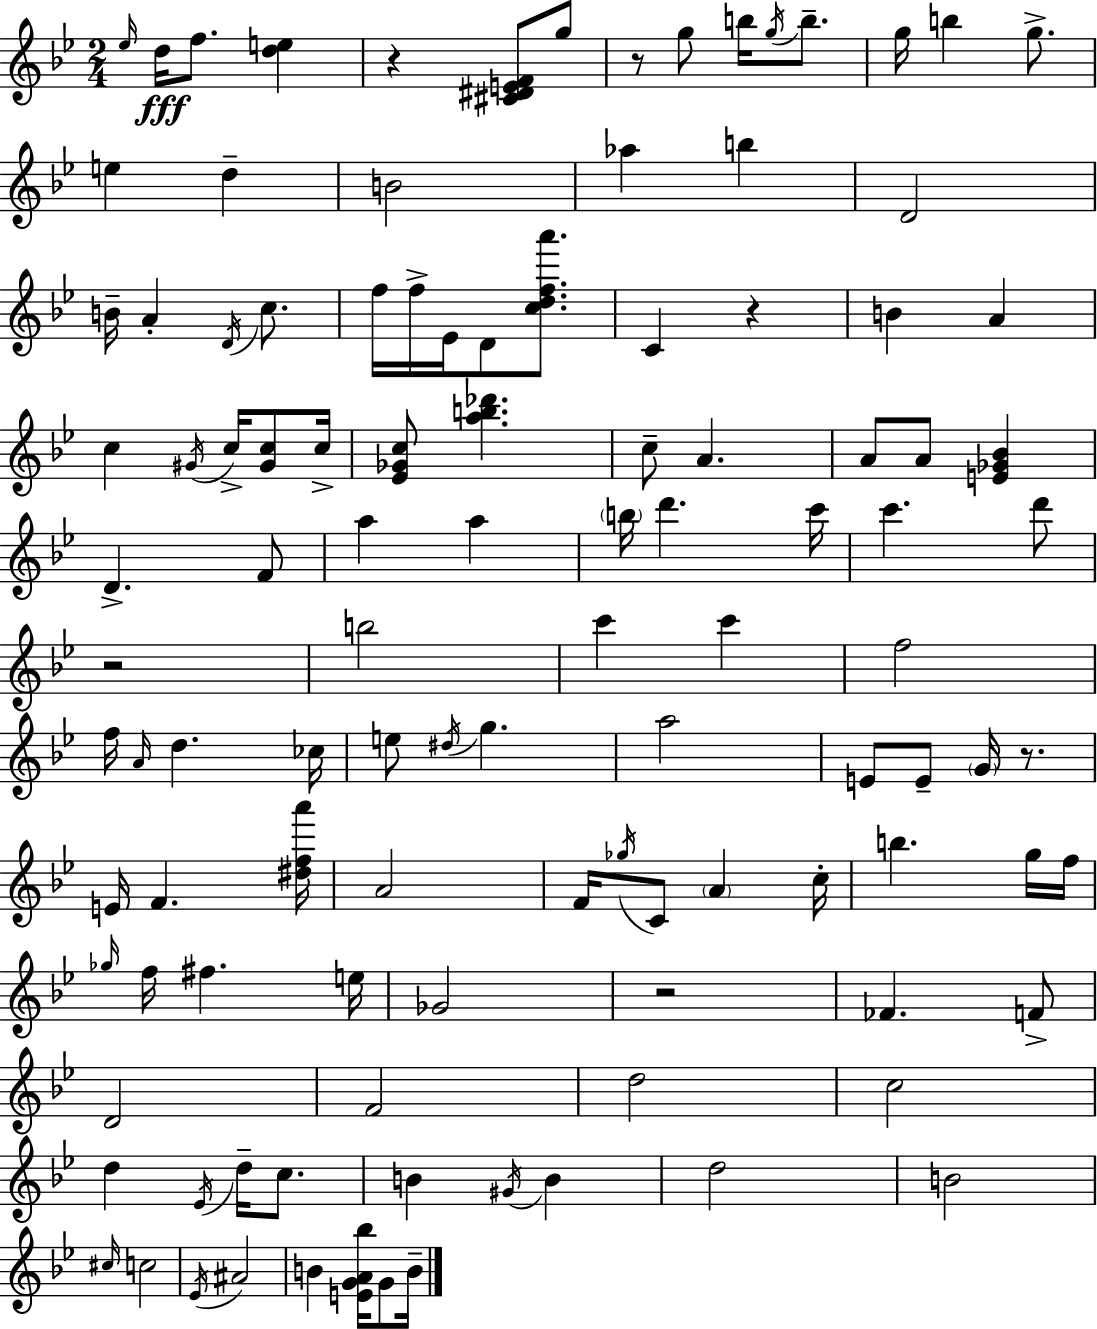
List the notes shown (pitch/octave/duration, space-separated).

{Eb5/s} D5/s F5/e. [D5,E5]/q R/q [C#4,D#4,E4,F4]/e G5/e R/e G5/e B5/s {G5/s} B5/e. G5/s B5/q G5/e. E5/q D5/q B4/h Ab5/q B5/q D4/h B4/s A4/q {D4/s} C5/e. F5/s F5/s Eb4/s D4/e [C5,D5,F5,A6]/e. C4/q R/q B4/q A4/q C5/q {G#4/s} C5/s [G#4,C5]/e C5/s [Eb4,Gb4,C5]/e [A5,B5,Db6]/q. C5/e A4/q. A4/e A4/e [E4,Gb4,Bb4]/q D4/q. F4/e A5/q A5/q B5/s D6/q. C6/s C6/q. D6/e R/h B5/h C6/q C6/q F5/h F5/s {A4/s} D5/q. Cb5/s E5/e {D#5/s} G5/q. A5/h E4/e E4/e G4/s R/e. E4/s F4/q. [D#5,F5,A6]/s A4/h F4/s {Gb5/s} C4/e A4/q C5/s B5/q. G5/s F5/s {Gb5/s} F5/s F#5/q. E5/s Gb4/h R/h Fb4/q. F4/e D4/h F4/h D5/h C5/h D5/q {Eb4/s} D5/s C5/e. B4/q {G#4/s} B4/q D5/h B4/h {C#5/s} C5/h {Eb4/s} A#4/h B4/q [E4,G4,A4,Bb5]/s G4/e B4/s